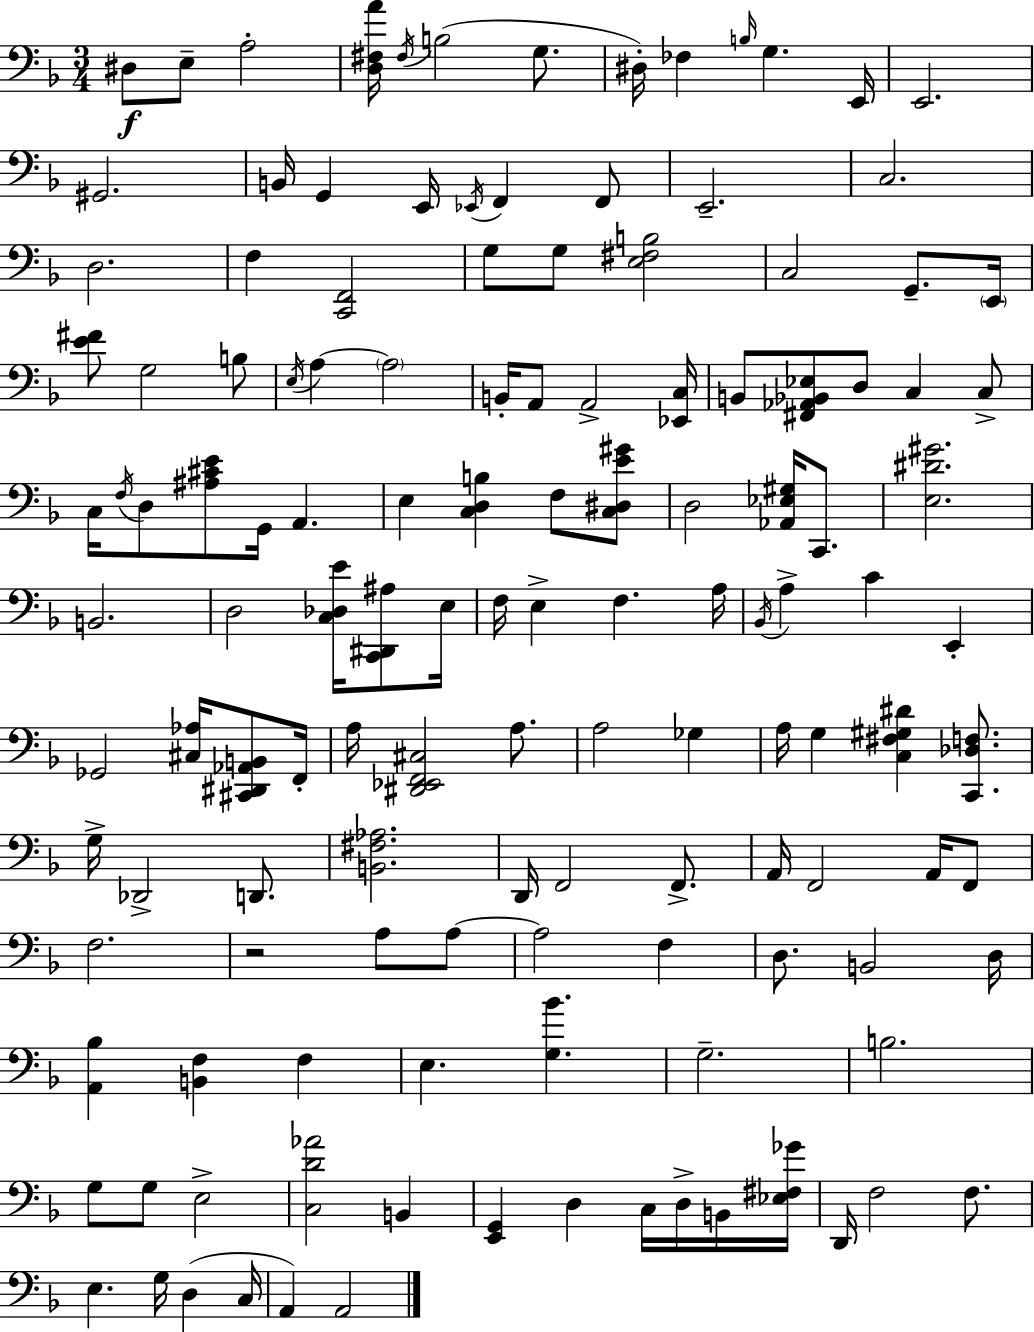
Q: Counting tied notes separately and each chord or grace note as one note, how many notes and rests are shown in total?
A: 133